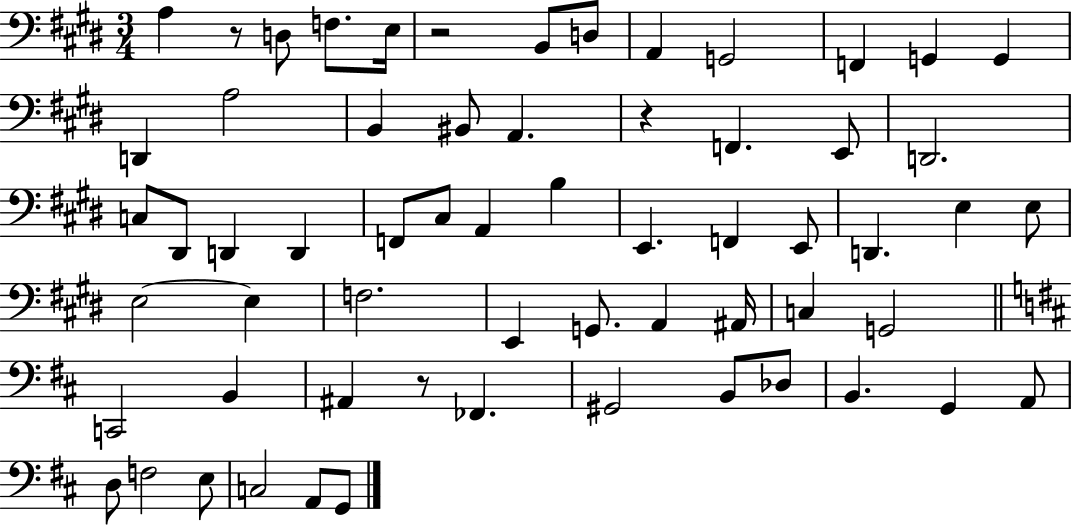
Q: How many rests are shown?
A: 4